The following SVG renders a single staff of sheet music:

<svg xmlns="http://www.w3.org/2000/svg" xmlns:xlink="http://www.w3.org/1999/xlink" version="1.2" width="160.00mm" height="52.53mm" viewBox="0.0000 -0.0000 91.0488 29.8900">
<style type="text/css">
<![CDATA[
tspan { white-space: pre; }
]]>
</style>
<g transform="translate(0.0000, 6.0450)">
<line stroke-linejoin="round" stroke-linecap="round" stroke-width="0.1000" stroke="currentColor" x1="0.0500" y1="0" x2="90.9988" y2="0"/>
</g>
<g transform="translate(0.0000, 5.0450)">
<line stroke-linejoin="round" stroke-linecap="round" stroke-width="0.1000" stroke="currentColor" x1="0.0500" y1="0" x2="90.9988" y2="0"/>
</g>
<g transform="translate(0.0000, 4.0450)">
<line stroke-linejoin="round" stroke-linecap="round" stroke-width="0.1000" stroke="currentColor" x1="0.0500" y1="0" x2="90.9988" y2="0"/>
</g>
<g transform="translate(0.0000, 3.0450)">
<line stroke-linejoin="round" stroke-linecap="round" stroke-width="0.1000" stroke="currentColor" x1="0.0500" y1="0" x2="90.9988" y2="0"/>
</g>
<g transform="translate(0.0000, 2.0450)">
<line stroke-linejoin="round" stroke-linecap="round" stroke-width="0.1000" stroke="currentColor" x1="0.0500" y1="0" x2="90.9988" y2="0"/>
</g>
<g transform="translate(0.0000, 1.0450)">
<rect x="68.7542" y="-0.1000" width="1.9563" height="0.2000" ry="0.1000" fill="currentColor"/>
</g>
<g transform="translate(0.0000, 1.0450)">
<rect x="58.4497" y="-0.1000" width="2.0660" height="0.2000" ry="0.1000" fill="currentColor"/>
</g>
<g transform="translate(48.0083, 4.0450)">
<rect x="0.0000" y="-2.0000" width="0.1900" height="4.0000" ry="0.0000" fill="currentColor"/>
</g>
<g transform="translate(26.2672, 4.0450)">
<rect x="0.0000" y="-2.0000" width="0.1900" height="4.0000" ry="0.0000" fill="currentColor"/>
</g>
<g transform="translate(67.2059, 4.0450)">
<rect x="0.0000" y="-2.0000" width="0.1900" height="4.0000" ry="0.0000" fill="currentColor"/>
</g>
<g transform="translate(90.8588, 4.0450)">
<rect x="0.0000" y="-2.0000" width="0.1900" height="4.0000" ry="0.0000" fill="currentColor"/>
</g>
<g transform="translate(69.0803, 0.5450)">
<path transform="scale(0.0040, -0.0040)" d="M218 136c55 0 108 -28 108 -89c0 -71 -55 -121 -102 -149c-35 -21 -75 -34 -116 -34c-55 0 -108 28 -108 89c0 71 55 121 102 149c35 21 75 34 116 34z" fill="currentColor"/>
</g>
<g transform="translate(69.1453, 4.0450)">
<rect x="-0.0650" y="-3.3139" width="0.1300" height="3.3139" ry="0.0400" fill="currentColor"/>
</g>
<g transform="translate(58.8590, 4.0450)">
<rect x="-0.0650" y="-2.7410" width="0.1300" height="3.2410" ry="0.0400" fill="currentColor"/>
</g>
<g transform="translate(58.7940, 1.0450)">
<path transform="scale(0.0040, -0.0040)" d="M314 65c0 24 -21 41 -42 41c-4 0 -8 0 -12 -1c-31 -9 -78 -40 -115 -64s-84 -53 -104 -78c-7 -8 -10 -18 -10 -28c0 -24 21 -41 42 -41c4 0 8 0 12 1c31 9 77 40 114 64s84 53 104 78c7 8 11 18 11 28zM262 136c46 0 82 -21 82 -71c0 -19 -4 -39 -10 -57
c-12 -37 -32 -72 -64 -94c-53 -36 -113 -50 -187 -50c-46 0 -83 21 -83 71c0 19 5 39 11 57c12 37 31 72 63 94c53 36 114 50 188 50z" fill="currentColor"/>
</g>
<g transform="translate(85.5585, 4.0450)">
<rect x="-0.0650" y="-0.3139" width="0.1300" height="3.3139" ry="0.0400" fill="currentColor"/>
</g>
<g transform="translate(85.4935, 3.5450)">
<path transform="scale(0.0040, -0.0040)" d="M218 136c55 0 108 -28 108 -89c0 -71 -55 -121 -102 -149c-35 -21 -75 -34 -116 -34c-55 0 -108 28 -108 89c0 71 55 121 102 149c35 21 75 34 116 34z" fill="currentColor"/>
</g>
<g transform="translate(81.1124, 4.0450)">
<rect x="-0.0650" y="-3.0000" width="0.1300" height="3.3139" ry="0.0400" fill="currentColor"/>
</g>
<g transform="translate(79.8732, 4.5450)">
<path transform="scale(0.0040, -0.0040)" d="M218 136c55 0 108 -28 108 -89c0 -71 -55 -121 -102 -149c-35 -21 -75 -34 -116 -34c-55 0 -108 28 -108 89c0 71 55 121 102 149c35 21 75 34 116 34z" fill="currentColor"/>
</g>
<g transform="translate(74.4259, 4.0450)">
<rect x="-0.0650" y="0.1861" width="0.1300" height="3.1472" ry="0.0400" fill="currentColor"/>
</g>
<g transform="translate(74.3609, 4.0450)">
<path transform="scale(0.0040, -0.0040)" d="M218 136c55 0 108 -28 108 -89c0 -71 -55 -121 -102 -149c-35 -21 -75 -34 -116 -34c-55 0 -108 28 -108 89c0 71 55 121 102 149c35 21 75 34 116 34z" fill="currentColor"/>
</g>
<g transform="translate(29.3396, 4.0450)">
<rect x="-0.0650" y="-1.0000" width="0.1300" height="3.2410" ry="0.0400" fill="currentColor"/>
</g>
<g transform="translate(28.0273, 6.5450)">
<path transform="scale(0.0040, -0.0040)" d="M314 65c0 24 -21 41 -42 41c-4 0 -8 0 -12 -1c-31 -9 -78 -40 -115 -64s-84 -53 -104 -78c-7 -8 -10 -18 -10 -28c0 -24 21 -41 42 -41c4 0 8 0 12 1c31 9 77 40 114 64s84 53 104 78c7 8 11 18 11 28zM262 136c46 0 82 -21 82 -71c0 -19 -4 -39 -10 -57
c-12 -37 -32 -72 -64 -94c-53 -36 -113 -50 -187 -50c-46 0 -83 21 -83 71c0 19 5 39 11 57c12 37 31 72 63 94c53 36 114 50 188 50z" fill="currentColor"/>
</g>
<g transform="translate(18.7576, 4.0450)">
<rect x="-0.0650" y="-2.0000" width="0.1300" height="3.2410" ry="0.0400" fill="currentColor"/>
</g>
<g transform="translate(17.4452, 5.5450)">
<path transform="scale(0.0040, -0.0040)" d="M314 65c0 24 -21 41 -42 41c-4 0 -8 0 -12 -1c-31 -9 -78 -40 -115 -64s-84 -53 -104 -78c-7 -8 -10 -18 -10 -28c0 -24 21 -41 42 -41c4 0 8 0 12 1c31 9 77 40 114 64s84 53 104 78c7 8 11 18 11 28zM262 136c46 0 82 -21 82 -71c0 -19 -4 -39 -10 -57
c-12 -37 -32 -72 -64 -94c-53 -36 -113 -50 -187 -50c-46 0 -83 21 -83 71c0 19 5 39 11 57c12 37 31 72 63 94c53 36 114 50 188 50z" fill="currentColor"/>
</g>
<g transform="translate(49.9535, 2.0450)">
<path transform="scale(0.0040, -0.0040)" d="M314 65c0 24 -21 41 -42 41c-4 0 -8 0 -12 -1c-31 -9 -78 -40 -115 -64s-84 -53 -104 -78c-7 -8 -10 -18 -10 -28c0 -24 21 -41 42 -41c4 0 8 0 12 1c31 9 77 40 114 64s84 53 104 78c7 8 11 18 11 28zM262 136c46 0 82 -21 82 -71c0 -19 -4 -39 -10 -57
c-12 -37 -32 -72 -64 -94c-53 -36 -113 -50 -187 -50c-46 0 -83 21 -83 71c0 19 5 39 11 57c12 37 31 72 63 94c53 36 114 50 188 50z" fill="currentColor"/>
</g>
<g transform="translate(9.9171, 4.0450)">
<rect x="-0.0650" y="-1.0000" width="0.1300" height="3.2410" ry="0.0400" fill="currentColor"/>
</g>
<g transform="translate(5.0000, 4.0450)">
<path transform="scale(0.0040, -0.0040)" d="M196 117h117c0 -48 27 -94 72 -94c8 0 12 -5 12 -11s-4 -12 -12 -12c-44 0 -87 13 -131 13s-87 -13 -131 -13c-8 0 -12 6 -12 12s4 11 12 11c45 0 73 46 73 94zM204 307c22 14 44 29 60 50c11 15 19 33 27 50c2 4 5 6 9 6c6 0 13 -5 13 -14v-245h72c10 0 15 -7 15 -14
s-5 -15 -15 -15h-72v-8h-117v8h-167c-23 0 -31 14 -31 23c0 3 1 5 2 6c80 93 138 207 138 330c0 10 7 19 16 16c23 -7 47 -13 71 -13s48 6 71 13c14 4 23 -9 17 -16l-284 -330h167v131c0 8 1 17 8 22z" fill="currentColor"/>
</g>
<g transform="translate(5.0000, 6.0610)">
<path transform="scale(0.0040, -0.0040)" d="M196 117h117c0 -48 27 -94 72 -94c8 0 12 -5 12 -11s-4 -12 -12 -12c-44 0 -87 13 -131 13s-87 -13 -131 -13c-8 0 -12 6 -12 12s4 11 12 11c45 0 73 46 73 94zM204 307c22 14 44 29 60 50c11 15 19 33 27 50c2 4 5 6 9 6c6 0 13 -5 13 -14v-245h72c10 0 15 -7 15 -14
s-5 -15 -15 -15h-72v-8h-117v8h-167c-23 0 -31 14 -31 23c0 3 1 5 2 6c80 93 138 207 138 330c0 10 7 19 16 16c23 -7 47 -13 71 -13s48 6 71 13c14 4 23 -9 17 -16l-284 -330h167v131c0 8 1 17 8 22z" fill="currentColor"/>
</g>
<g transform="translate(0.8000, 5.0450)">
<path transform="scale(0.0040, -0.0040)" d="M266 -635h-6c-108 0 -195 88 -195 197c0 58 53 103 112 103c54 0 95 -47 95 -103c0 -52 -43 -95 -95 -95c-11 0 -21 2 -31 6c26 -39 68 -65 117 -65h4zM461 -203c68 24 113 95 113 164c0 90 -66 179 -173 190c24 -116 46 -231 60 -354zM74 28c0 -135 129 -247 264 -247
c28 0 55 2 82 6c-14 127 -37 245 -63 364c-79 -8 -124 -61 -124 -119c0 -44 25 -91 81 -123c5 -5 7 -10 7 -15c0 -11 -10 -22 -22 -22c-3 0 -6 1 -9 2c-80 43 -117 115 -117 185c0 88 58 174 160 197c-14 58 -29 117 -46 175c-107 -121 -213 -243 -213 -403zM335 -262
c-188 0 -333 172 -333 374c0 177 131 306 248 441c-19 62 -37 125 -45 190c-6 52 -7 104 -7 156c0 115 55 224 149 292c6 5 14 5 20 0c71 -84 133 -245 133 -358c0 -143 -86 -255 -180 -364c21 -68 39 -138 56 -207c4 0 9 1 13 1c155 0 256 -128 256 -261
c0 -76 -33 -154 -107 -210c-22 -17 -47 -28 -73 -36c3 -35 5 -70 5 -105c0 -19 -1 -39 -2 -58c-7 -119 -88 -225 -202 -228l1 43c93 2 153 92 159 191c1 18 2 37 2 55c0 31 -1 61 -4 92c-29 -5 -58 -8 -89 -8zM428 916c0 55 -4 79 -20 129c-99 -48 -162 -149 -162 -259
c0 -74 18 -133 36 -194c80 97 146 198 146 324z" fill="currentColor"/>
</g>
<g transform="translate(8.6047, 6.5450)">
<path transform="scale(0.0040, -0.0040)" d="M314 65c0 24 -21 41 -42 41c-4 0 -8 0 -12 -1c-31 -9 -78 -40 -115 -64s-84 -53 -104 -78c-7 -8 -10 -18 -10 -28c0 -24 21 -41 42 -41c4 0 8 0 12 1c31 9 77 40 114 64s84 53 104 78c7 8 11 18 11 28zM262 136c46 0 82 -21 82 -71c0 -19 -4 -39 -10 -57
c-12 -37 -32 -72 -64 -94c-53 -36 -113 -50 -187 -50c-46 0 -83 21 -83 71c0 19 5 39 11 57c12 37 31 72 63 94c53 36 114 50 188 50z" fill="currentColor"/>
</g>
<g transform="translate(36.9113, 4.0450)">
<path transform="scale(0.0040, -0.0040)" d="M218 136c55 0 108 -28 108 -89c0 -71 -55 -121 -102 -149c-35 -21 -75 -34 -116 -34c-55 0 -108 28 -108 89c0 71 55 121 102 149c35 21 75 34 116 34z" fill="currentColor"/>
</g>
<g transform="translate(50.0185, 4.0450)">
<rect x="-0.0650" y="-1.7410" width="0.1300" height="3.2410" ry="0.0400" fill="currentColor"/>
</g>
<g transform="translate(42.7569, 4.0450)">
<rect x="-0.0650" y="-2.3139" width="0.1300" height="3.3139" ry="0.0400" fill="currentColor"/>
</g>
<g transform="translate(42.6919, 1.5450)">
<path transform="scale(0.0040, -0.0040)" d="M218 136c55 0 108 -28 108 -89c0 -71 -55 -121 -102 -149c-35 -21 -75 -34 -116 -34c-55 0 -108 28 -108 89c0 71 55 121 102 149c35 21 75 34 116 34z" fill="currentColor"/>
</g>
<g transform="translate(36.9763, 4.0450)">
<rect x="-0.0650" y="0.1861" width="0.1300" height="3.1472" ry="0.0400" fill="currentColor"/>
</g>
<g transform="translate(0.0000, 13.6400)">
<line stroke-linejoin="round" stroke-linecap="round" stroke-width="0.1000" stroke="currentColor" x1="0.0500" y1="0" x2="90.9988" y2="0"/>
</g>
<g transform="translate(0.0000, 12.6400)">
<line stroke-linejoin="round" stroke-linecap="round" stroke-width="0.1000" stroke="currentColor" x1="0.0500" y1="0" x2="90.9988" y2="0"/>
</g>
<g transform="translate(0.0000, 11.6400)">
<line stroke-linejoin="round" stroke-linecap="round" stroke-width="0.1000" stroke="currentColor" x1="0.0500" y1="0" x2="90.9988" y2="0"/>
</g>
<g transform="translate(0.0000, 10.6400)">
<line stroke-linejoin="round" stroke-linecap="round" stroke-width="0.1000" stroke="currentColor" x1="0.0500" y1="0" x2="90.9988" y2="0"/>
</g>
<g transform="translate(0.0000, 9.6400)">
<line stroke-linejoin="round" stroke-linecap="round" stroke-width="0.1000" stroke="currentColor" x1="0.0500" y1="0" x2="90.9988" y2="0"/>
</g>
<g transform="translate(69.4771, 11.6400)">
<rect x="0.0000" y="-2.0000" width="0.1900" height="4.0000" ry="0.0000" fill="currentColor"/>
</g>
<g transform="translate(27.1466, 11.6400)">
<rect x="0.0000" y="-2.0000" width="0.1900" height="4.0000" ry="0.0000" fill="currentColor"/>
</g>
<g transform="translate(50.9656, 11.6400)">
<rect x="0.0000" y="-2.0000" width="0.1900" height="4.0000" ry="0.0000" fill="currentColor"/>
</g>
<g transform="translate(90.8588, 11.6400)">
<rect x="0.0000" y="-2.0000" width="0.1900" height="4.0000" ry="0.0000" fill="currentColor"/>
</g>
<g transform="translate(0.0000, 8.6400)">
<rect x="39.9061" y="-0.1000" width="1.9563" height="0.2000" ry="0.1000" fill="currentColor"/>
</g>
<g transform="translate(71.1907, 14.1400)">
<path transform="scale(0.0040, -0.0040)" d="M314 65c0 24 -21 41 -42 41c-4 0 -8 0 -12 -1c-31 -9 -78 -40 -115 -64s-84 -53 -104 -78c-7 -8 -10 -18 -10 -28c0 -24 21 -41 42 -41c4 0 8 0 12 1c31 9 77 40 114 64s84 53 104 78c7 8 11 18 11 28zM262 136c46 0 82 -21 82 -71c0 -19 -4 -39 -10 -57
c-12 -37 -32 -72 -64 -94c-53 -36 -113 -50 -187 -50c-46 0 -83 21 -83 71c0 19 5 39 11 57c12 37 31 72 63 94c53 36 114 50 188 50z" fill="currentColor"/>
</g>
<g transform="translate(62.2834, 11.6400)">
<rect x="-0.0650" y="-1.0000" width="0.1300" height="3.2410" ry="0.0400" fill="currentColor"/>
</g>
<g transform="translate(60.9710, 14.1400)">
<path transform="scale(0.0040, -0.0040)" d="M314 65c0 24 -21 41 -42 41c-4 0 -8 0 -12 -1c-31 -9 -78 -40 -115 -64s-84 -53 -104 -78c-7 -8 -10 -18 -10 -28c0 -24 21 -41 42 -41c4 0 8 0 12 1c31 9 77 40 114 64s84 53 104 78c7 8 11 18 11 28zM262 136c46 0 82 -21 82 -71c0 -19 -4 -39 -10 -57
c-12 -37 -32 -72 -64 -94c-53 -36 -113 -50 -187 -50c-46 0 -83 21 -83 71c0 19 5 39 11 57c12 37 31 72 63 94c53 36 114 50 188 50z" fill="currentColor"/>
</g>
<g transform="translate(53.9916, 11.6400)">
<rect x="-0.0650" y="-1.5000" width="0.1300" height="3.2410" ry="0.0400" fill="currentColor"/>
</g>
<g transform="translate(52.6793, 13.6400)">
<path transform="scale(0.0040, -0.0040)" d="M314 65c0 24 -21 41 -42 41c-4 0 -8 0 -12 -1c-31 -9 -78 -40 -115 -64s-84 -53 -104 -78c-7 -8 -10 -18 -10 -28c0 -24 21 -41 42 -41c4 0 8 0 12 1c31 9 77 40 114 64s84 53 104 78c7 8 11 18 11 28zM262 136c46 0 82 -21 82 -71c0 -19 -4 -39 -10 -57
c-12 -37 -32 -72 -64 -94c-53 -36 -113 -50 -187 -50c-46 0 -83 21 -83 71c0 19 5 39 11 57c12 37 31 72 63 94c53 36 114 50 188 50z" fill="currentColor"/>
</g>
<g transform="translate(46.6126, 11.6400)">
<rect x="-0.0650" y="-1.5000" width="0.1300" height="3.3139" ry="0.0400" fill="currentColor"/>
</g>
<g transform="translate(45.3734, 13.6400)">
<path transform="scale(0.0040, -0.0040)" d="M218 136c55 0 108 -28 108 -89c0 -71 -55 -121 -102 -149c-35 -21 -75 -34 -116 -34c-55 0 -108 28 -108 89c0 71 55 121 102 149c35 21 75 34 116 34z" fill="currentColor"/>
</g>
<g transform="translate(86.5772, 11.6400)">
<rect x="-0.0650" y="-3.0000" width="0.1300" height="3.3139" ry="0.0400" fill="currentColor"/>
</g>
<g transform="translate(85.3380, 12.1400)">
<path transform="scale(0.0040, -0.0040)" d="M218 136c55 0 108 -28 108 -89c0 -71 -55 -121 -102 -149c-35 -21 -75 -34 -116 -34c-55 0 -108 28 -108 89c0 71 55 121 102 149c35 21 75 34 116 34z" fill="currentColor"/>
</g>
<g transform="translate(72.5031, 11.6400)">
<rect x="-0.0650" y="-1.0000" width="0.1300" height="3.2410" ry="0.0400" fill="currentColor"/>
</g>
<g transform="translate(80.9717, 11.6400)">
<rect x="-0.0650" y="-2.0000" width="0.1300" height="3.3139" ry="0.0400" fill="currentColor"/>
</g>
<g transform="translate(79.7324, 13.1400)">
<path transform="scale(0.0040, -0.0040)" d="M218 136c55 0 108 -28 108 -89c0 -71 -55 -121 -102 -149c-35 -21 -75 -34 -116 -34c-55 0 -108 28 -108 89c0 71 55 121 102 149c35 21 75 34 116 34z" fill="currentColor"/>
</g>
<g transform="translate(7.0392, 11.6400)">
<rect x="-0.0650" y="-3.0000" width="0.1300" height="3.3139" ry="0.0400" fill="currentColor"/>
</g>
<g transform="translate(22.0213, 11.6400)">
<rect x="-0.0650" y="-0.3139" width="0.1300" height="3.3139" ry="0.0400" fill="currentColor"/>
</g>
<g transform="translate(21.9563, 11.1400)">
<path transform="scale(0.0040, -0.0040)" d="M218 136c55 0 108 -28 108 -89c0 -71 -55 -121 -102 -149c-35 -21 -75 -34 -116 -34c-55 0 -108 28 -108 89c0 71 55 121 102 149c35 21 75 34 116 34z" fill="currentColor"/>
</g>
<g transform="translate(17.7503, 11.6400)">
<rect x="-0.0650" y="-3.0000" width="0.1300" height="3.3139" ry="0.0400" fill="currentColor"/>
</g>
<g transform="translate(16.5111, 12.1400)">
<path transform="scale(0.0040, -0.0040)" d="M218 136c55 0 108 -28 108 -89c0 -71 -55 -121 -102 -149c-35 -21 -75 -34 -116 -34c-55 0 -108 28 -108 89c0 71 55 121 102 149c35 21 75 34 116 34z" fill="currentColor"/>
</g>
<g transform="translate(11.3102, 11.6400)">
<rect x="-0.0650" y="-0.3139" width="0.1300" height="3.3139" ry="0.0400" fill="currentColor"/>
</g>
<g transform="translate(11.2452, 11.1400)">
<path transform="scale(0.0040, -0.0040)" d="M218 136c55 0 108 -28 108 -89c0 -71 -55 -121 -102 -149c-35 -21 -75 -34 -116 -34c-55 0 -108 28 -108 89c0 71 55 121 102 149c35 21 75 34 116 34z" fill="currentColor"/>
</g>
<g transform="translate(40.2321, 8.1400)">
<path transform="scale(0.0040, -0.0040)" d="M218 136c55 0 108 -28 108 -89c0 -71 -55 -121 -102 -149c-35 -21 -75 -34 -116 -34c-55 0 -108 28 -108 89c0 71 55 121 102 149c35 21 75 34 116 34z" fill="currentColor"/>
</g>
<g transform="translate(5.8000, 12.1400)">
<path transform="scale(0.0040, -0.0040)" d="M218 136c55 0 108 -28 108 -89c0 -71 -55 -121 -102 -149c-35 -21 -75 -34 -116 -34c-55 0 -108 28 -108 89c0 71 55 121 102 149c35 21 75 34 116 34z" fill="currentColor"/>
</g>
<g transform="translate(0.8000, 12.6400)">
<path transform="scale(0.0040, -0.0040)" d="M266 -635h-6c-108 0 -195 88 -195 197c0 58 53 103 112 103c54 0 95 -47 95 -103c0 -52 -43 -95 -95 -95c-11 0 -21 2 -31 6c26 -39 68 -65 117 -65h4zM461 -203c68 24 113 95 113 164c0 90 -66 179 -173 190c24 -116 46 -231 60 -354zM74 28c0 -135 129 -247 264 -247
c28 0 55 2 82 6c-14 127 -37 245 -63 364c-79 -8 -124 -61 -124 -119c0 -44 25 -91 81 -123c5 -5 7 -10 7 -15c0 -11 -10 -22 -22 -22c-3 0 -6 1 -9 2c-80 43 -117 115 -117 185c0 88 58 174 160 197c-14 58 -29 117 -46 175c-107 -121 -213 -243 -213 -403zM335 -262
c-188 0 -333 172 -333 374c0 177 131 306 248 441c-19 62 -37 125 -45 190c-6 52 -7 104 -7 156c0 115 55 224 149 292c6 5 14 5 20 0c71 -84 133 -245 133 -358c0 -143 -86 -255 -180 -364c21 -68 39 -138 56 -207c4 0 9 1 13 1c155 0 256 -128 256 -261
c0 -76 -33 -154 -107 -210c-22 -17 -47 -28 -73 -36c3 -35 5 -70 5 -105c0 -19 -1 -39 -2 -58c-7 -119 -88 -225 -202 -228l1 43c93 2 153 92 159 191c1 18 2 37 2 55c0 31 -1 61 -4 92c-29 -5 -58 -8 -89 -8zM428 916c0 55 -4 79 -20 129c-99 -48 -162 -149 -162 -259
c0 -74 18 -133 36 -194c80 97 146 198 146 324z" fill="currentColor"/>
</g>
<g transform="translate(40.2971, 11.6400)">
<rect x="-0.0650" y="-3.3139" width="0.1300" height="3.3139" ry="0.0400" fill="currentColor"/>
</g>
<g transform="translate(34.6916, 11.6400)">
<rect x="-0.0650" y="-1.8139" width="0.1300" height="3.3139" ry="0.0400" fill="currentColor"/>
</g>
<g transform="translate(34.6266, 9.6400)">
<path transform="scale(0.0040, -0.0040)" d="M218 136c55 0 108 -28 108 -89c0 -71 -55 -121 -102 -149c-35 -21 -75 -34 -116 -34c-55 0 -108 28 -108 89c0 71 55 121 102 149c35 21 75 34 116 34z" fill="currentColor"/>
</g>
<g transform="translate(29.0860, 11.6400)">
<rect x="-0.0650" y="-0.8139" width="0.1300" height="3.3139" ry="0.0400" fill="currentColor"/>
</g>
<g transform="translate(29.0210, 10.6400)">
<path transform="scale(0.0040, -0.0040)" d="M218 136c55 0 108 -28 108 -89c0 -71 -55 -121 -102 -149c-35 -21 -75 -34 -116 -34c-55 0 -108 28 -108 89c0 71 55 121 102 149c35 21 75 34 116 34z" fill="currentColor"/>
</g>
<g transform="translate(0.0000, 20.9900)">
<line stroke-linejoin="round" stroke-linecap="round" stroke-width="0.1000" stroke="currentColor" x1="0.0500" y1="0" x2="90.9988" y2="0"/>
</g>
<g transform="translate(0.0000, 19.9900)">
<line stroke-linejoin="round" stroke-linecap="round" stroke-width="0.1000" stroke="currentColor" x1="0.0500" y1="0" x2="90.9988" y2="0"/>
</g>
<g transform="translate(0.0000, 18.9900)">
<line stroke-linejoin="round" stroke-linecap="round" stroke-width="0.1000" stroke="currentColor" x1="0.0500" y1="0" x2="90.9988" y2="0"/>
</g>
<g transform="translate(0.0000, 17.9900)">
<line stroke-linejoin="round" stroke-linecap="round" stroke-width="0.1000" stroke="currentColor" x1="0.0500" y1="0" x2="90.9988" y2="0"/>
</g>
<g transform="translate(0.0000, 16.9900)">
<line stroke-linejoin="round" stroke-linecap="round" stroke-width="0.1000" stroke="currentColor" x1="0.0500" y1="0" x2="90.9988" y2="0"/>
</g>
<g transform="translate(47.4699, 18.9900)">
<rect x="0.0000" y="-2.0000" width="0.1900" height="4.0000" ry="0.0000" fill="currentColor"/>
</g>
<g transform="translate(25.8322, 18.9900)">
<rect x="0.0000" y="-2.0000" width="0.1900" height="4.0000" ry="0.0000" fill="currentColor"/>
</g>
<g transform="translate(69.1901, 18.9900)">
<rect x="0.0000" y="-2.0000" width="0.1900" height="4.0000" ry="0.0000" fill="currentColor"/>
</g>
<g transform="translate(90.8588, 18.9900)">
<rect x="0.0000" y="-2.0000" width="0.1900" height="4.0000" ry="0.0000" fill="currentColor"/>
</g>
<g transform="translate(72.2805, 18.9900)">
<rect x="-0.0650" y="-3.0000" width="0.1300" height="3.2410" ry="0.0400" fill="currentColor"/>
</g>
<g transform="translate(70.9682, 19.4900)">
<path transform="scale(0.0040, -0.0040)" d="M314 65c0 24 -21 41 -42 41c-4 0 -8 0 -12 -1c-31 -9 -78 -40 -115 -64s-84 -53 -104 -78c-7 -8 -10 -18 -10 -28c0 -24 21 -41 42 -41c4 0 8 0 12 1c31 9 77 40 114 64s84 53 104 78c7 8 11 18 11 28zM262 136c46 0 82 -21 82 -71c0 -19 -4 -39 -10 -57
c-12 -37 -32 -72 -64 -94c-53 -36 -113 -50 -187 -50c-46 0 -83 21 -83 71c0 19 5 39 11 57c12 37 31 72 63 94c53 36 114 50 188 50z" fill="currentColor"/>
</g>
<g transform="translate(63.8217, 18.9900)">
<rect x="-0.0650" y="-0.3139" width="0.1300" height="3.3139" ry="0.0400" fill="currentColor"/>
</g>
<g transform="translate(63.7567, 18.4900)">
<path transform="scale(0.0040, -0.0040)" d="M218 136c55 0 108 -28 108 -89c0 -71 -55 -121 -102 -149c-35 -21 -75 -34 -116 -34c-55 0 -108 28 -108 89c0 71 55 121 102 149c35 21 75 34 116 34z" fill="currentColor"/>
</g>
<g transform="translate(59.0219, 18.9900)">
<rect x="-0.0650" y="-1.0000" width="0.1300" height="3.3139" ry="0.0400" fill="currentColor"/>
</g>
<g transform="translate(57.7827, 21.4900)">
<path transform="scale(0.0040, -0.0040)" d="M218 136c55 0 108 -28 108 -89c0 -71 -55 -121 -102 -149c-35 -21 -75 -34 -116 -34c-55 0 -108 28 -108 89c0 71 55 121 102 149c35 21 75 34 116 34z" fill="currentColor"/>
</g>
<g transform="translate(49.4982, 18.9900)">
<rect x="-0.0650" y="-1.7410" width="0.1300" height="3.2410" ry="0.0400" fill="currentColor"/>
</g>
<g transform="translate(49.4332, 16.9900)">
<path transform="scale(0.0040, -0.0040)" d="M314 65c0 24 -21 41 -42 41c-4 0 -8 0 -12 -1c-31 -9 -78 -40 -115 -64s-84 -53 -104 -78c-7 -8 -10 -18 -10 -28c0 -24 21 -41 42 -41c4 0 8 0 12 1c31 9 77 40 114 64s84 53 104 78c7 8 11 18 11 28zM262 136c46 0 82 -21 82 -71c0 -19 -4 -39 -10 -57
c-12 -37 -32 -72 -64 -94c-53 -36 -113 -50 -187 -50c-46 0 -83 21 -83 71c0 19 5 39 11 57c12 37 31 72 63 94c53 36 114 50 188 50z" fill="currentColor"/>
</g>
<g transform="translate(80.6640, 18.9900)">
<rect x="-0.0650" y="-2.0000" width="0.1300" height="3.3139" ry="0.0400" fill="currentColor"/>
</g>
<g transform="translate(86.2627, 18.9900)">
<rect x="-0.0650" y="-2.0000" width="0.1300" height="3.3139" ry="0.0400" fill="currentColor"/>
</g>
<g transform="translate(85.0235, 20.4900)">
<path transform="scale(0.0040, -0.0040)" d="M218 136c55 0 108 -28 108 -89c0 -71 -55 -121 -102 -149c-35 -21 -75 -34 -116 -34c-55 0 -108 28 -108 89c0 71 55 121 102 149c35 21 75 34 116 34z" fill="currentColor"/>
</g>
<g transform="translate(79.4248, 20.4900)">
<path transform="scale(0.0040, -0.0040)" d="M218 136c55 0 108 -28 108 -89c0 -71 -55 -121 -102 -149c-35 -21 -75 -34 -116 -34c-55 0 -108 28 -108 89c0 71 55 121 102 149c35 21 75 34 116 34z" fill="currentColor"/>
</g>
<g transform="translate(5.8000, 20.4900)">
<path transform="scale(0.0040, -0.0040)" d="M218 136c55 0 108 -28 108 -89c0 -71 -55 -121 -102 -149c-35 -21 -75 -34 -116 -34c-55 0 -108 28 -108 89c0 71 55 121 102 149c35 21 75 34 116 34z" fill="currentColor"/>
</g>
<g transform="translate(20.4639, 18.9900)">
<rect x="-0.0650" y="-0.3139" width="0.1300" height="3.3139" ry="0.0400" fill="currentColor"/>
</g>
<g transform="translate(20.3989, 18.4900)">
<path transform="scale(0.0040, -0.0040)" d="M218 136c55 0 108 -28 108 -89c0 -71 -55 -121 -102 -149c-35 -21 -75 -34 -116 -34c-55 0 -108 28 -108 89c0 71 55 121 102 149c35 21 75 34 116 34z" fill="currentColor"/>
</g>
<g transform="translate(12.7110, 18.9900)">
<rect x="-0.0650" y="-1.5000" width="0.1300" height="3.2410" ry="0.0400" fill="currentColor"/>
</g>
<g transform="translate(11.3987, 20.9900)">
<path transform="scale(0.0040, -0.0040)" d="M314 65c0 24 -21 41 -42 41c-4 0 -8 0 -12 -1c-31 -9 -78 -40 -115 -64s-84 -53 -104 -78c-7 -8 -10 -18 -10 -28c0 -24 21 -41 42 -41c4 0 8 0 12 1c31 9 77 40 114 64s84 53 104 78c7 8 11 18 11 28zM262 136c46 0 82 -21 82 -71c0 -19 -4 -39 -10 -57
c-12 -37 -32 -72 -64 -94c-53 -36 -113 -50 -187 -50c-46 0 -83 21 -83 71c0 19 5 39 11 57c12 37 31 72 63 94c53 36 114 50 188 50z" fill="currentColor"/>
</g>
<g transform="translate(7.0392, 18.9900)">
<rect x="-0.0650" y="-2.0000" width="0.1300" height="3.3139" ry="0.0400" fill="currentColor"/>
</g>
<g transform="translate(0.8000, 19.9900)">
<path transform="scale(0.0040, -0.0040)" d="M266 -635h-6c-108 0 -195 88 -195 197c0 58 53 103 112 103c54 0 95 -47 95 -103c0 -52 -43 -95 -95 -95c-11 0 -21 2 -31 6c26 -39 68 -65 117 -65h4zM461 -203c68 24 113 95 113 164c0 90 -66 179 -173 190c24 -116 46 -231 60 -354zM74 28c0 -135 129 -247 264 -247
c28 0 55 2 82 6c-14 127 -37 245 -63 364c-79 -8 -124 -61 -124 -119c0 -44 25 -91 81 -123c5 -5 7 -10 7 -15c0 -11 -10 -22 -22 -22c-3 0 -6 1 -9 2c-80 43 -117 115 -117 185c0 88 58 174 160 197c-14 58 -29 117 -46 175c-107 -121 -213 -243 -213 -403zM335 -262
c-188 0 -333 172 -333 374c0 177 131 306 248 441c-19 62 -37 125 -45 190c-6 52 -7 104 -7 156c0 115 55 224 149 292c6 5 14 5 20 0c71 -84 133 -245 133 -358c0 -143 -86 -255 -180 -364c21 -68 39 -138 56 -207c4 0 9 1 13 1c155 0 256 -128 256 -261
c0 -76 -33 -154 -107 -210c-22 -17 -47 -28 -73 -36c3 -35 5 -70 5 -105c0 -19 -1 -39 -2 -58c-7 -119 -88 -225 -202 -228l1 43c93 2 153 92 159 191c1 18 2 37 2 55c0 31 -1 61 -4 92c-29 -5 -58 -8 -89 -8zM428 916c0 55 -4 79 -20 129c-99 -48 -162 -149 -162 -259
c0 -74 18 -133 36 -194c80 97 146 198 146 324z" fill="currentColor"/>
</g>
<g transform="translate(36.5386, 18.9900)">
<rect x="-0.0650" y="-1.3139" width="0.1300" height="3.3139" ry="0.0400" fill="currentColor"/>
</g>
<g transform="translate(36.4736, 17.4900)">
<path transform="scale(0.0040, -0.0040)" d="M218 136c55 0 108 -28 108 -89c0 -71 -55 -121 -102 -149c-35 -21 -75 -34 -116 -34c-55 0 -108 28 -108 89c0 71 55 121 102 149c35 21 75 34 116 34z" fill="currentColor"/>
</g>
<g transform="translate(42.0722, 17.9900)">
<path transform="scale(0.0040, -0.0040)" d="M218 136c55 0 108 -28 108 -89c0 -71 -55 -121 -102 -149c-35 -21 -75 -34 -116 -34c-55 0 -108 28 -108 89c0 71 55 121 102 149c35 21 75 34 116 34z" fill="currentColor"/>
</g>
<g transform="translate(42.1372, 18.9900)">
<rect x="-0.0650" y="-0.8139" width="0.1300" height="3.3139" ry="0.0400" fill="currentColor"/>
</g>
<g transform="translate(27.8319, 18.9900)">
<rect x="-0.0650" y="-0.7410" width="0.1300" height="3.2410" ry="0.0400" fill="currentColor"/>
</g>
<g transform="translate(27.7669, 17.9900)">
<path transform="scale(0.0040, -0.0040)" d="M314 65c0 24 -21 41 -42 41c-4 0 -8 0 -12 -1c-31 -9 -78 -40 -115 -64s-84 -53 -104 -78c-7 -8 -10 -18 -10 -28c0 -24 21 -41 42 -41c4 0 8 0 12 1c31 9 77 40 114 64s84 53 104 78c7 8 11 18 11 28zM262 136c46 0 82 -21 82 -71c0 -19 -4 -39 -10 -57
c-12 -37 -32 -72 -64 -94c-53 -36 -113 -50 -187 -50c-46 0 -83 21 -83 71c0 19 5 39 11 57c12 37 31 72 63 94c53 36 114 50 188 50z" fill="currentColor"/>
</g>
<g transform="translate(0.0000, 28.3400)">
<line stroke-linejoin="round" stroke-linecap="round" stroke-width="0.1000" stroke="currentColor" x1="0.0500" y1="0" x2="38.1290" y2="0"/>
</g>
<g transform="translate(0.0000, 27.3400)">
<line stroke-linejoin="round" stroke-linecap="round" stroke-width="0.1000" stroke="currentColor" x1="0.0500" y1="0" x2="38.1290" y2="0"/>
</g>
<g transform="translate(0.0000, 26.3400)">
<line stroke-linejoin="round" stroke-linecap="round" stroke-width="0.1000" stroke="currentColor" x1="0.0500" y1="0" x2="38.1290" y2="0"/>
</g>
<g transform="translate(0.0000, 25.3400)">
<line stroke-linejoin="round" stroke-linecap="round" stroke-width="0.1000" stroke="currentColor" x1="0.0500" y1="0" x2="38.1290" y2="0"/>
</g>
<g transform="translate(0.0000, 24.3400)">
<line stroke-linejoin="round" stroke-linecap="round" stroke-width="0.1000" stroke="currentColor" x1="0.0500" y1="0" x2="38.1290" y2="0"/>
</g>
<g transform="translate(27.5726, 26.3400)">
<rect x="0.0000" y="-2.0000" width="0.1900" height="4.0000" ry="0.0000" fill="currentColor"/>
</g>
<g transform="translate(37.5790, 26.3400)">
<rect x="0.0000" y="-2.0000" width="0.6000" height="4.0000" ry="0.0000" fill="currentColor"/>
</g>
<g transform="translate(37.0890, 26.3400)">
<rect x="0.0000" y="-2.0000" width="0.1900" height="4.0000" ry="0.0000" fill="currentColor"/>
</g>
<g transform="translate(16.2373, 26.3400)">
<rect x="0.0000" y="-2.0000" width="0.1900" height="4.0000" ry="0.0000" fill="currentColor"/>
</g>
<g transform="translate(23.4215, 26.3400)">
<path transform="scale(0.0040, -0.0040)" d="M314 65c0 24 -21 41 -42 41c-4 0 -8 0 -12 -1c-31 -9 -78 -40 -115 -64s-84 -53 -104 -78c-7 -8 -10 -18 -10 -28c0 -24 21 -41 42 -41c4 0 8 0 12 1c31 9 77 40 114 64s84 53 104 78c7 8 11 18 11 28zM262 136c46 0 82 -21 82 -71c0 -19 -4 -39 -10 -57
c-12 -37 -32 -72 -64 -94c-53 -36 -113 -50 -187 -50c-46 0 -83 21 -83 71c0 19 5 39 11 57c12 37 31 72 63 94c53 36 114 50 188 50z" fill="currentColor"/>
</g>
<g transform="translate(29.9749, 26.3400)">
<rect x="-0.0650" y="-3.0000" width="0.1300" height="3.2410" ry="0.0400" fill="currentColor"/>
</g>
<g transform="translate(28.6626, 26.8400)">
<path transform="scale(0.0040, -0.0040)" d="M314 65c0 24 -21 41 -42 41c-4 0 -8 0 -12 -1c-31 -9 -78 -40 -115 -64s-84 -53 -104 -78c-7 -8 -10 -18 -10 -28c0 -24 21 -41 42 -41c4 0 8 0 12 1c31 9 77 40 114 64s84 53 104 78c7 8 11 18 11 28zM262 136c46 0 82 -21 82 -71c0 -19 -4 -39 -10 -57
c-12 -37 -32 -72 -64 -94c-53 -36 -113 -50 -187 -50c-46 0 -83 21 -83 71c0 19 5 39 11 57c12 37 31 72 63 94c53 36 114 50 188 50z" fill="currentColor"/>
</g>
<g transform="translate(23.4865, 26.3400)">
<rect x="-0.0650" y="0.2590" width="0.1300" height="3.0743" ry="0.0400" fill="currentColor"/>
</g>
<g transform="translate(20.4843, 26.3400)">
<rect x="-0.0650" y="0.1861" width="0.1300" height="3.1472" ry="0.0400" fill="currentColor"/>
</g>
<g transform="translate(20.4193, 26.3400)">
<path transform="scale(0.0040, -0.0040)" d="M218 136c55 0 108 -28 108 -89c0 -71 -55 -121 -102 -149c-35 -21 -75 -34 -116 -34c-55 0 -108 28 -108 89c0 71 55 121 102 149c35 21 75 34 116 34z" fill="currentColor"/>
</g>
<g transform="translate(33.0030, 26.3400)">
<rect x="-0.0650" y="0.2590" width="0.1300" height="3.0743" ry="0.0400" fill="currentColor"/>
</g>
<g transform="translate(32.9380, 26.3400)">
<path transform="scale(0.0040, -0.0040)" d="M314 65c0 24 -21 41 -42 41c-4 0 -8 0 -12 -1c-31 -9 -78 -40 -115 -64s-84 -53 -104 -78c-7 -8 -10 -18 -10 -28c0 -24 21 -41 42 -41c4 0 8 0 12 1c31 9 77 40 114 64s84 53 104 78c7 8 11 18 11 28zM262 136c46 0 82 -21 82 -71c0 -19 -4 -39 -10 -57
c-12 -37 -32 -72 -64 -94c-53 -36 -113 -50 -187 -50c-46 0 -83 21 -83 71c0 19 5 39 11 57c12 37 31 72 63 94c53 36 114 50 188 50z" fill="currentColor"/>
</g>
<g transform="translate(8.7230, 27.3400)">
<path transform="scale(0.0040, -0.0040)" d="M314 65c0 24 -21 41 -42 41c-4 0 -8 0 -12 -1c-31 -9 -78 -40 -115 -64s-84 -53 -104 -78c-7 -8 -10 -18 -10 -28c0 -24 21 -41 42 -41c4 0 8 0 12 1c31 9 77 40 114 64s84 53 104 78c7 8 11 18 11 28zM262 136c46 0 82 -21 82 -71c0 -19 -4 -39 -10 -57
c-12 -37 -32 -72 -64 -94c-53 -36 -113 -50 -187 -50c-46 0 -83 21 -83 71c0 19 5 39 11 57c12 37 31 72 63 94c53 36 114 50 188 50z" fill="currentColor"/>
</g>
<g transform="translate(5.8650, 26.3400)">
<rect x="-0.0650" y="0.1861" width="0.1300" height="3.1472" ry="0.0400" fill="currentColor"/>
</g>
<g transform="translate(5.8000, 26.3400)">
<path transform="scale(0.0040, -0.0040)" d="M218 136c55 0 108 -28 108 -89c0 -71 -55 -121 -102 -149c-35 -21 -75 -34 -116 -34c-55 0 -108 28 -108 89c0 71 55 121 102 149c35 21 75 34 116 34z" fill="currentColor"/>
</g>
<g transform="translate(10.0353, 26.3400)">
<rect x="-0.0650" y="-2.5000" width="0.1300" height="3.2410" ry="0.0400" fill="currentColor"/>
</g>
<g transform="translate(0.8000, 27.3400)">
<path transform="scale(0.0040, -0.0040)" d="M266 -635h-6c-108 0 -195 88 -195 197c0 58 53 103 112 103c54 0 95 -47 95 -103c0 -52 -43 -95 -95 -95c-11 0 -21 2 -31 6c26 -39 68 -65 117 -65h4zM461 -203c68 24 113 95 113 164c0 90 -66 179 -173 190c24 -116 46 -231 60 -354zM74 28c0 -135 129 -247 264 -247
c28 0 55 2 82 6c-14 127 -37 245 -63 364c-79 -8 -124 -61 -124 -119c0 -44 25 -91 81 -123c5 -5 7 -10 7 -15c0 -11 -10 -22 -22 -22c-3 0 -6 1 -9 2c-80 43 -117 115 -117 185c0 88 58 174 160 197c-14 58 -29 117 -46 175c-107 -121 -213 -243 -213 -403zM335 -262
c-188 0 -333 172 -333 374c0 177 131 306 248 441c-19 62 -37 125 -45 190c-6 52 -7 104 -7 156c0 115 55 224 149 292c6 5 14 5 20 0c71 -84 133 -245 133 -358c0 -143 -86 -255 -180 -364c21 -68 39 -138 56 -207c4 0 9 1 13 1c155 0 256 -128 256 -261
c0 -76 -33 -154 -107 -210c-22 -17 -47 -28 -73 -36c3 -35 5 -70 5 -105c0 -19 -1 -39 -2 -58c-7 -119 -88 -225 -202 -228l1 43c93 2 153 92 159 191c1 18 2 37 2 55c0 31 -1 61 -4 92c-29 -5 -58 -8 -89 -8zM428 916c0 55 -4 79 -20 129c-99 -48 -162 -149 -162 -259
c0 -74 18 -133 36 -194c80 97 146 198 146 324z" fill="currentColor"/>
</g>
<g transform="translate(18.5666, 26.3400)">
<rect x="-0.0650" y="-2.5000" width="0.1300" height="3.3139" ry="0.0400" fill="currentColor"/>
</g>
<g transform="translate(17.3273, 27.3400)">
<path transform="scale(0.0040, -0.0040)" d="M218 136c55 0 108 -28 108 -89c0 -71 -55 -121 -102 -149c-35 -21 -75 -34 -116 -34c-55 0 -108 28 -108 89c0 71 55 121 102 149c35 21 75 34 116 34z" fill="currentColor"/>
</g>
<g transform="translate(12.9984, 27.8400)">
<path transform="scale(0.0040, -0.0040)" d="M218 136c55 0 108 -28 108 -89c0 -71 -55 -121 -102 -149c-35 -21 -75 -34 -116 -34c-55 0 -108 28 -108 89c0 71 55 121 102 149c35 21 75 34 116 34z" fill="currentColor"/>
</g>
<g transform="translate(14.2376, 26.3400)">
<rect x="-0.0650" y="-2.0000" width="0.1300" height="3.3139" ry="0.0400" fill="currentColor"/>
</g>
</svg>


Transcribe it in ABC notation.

X:1
T:
M:4/4
L:1/8
K:C
D4 F4 | D4 B2 g2 | f4 a4 | b2 B2 A2 c2 |
A2 c2 A2 c2 | d2 f2 b2 E2 | E4 D4 | D4 F2 A2 |
F2 E4 c2 | d4 e2 d2 | f4 D2 c2 | A4 F2 F2 |
B2 G4 F2 | G2 B2 B4 | A4 B4 |]